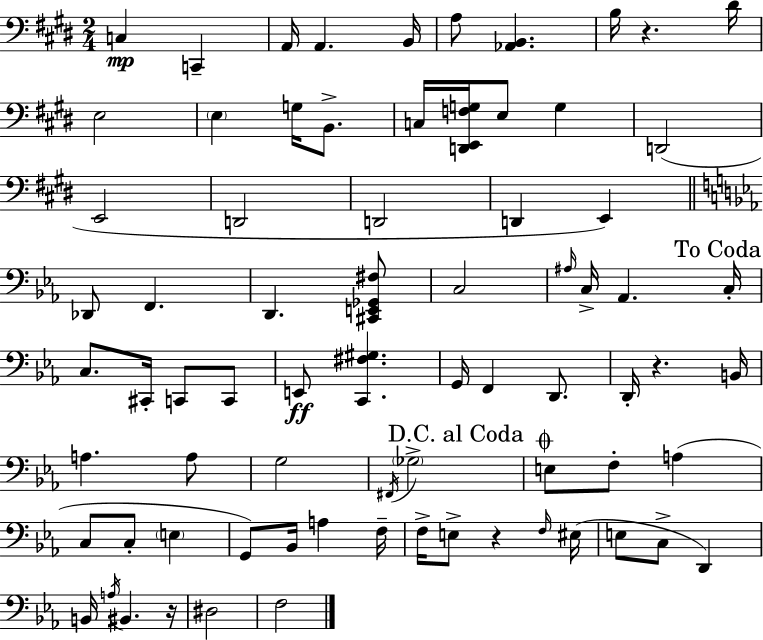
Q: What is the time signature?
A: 2/4